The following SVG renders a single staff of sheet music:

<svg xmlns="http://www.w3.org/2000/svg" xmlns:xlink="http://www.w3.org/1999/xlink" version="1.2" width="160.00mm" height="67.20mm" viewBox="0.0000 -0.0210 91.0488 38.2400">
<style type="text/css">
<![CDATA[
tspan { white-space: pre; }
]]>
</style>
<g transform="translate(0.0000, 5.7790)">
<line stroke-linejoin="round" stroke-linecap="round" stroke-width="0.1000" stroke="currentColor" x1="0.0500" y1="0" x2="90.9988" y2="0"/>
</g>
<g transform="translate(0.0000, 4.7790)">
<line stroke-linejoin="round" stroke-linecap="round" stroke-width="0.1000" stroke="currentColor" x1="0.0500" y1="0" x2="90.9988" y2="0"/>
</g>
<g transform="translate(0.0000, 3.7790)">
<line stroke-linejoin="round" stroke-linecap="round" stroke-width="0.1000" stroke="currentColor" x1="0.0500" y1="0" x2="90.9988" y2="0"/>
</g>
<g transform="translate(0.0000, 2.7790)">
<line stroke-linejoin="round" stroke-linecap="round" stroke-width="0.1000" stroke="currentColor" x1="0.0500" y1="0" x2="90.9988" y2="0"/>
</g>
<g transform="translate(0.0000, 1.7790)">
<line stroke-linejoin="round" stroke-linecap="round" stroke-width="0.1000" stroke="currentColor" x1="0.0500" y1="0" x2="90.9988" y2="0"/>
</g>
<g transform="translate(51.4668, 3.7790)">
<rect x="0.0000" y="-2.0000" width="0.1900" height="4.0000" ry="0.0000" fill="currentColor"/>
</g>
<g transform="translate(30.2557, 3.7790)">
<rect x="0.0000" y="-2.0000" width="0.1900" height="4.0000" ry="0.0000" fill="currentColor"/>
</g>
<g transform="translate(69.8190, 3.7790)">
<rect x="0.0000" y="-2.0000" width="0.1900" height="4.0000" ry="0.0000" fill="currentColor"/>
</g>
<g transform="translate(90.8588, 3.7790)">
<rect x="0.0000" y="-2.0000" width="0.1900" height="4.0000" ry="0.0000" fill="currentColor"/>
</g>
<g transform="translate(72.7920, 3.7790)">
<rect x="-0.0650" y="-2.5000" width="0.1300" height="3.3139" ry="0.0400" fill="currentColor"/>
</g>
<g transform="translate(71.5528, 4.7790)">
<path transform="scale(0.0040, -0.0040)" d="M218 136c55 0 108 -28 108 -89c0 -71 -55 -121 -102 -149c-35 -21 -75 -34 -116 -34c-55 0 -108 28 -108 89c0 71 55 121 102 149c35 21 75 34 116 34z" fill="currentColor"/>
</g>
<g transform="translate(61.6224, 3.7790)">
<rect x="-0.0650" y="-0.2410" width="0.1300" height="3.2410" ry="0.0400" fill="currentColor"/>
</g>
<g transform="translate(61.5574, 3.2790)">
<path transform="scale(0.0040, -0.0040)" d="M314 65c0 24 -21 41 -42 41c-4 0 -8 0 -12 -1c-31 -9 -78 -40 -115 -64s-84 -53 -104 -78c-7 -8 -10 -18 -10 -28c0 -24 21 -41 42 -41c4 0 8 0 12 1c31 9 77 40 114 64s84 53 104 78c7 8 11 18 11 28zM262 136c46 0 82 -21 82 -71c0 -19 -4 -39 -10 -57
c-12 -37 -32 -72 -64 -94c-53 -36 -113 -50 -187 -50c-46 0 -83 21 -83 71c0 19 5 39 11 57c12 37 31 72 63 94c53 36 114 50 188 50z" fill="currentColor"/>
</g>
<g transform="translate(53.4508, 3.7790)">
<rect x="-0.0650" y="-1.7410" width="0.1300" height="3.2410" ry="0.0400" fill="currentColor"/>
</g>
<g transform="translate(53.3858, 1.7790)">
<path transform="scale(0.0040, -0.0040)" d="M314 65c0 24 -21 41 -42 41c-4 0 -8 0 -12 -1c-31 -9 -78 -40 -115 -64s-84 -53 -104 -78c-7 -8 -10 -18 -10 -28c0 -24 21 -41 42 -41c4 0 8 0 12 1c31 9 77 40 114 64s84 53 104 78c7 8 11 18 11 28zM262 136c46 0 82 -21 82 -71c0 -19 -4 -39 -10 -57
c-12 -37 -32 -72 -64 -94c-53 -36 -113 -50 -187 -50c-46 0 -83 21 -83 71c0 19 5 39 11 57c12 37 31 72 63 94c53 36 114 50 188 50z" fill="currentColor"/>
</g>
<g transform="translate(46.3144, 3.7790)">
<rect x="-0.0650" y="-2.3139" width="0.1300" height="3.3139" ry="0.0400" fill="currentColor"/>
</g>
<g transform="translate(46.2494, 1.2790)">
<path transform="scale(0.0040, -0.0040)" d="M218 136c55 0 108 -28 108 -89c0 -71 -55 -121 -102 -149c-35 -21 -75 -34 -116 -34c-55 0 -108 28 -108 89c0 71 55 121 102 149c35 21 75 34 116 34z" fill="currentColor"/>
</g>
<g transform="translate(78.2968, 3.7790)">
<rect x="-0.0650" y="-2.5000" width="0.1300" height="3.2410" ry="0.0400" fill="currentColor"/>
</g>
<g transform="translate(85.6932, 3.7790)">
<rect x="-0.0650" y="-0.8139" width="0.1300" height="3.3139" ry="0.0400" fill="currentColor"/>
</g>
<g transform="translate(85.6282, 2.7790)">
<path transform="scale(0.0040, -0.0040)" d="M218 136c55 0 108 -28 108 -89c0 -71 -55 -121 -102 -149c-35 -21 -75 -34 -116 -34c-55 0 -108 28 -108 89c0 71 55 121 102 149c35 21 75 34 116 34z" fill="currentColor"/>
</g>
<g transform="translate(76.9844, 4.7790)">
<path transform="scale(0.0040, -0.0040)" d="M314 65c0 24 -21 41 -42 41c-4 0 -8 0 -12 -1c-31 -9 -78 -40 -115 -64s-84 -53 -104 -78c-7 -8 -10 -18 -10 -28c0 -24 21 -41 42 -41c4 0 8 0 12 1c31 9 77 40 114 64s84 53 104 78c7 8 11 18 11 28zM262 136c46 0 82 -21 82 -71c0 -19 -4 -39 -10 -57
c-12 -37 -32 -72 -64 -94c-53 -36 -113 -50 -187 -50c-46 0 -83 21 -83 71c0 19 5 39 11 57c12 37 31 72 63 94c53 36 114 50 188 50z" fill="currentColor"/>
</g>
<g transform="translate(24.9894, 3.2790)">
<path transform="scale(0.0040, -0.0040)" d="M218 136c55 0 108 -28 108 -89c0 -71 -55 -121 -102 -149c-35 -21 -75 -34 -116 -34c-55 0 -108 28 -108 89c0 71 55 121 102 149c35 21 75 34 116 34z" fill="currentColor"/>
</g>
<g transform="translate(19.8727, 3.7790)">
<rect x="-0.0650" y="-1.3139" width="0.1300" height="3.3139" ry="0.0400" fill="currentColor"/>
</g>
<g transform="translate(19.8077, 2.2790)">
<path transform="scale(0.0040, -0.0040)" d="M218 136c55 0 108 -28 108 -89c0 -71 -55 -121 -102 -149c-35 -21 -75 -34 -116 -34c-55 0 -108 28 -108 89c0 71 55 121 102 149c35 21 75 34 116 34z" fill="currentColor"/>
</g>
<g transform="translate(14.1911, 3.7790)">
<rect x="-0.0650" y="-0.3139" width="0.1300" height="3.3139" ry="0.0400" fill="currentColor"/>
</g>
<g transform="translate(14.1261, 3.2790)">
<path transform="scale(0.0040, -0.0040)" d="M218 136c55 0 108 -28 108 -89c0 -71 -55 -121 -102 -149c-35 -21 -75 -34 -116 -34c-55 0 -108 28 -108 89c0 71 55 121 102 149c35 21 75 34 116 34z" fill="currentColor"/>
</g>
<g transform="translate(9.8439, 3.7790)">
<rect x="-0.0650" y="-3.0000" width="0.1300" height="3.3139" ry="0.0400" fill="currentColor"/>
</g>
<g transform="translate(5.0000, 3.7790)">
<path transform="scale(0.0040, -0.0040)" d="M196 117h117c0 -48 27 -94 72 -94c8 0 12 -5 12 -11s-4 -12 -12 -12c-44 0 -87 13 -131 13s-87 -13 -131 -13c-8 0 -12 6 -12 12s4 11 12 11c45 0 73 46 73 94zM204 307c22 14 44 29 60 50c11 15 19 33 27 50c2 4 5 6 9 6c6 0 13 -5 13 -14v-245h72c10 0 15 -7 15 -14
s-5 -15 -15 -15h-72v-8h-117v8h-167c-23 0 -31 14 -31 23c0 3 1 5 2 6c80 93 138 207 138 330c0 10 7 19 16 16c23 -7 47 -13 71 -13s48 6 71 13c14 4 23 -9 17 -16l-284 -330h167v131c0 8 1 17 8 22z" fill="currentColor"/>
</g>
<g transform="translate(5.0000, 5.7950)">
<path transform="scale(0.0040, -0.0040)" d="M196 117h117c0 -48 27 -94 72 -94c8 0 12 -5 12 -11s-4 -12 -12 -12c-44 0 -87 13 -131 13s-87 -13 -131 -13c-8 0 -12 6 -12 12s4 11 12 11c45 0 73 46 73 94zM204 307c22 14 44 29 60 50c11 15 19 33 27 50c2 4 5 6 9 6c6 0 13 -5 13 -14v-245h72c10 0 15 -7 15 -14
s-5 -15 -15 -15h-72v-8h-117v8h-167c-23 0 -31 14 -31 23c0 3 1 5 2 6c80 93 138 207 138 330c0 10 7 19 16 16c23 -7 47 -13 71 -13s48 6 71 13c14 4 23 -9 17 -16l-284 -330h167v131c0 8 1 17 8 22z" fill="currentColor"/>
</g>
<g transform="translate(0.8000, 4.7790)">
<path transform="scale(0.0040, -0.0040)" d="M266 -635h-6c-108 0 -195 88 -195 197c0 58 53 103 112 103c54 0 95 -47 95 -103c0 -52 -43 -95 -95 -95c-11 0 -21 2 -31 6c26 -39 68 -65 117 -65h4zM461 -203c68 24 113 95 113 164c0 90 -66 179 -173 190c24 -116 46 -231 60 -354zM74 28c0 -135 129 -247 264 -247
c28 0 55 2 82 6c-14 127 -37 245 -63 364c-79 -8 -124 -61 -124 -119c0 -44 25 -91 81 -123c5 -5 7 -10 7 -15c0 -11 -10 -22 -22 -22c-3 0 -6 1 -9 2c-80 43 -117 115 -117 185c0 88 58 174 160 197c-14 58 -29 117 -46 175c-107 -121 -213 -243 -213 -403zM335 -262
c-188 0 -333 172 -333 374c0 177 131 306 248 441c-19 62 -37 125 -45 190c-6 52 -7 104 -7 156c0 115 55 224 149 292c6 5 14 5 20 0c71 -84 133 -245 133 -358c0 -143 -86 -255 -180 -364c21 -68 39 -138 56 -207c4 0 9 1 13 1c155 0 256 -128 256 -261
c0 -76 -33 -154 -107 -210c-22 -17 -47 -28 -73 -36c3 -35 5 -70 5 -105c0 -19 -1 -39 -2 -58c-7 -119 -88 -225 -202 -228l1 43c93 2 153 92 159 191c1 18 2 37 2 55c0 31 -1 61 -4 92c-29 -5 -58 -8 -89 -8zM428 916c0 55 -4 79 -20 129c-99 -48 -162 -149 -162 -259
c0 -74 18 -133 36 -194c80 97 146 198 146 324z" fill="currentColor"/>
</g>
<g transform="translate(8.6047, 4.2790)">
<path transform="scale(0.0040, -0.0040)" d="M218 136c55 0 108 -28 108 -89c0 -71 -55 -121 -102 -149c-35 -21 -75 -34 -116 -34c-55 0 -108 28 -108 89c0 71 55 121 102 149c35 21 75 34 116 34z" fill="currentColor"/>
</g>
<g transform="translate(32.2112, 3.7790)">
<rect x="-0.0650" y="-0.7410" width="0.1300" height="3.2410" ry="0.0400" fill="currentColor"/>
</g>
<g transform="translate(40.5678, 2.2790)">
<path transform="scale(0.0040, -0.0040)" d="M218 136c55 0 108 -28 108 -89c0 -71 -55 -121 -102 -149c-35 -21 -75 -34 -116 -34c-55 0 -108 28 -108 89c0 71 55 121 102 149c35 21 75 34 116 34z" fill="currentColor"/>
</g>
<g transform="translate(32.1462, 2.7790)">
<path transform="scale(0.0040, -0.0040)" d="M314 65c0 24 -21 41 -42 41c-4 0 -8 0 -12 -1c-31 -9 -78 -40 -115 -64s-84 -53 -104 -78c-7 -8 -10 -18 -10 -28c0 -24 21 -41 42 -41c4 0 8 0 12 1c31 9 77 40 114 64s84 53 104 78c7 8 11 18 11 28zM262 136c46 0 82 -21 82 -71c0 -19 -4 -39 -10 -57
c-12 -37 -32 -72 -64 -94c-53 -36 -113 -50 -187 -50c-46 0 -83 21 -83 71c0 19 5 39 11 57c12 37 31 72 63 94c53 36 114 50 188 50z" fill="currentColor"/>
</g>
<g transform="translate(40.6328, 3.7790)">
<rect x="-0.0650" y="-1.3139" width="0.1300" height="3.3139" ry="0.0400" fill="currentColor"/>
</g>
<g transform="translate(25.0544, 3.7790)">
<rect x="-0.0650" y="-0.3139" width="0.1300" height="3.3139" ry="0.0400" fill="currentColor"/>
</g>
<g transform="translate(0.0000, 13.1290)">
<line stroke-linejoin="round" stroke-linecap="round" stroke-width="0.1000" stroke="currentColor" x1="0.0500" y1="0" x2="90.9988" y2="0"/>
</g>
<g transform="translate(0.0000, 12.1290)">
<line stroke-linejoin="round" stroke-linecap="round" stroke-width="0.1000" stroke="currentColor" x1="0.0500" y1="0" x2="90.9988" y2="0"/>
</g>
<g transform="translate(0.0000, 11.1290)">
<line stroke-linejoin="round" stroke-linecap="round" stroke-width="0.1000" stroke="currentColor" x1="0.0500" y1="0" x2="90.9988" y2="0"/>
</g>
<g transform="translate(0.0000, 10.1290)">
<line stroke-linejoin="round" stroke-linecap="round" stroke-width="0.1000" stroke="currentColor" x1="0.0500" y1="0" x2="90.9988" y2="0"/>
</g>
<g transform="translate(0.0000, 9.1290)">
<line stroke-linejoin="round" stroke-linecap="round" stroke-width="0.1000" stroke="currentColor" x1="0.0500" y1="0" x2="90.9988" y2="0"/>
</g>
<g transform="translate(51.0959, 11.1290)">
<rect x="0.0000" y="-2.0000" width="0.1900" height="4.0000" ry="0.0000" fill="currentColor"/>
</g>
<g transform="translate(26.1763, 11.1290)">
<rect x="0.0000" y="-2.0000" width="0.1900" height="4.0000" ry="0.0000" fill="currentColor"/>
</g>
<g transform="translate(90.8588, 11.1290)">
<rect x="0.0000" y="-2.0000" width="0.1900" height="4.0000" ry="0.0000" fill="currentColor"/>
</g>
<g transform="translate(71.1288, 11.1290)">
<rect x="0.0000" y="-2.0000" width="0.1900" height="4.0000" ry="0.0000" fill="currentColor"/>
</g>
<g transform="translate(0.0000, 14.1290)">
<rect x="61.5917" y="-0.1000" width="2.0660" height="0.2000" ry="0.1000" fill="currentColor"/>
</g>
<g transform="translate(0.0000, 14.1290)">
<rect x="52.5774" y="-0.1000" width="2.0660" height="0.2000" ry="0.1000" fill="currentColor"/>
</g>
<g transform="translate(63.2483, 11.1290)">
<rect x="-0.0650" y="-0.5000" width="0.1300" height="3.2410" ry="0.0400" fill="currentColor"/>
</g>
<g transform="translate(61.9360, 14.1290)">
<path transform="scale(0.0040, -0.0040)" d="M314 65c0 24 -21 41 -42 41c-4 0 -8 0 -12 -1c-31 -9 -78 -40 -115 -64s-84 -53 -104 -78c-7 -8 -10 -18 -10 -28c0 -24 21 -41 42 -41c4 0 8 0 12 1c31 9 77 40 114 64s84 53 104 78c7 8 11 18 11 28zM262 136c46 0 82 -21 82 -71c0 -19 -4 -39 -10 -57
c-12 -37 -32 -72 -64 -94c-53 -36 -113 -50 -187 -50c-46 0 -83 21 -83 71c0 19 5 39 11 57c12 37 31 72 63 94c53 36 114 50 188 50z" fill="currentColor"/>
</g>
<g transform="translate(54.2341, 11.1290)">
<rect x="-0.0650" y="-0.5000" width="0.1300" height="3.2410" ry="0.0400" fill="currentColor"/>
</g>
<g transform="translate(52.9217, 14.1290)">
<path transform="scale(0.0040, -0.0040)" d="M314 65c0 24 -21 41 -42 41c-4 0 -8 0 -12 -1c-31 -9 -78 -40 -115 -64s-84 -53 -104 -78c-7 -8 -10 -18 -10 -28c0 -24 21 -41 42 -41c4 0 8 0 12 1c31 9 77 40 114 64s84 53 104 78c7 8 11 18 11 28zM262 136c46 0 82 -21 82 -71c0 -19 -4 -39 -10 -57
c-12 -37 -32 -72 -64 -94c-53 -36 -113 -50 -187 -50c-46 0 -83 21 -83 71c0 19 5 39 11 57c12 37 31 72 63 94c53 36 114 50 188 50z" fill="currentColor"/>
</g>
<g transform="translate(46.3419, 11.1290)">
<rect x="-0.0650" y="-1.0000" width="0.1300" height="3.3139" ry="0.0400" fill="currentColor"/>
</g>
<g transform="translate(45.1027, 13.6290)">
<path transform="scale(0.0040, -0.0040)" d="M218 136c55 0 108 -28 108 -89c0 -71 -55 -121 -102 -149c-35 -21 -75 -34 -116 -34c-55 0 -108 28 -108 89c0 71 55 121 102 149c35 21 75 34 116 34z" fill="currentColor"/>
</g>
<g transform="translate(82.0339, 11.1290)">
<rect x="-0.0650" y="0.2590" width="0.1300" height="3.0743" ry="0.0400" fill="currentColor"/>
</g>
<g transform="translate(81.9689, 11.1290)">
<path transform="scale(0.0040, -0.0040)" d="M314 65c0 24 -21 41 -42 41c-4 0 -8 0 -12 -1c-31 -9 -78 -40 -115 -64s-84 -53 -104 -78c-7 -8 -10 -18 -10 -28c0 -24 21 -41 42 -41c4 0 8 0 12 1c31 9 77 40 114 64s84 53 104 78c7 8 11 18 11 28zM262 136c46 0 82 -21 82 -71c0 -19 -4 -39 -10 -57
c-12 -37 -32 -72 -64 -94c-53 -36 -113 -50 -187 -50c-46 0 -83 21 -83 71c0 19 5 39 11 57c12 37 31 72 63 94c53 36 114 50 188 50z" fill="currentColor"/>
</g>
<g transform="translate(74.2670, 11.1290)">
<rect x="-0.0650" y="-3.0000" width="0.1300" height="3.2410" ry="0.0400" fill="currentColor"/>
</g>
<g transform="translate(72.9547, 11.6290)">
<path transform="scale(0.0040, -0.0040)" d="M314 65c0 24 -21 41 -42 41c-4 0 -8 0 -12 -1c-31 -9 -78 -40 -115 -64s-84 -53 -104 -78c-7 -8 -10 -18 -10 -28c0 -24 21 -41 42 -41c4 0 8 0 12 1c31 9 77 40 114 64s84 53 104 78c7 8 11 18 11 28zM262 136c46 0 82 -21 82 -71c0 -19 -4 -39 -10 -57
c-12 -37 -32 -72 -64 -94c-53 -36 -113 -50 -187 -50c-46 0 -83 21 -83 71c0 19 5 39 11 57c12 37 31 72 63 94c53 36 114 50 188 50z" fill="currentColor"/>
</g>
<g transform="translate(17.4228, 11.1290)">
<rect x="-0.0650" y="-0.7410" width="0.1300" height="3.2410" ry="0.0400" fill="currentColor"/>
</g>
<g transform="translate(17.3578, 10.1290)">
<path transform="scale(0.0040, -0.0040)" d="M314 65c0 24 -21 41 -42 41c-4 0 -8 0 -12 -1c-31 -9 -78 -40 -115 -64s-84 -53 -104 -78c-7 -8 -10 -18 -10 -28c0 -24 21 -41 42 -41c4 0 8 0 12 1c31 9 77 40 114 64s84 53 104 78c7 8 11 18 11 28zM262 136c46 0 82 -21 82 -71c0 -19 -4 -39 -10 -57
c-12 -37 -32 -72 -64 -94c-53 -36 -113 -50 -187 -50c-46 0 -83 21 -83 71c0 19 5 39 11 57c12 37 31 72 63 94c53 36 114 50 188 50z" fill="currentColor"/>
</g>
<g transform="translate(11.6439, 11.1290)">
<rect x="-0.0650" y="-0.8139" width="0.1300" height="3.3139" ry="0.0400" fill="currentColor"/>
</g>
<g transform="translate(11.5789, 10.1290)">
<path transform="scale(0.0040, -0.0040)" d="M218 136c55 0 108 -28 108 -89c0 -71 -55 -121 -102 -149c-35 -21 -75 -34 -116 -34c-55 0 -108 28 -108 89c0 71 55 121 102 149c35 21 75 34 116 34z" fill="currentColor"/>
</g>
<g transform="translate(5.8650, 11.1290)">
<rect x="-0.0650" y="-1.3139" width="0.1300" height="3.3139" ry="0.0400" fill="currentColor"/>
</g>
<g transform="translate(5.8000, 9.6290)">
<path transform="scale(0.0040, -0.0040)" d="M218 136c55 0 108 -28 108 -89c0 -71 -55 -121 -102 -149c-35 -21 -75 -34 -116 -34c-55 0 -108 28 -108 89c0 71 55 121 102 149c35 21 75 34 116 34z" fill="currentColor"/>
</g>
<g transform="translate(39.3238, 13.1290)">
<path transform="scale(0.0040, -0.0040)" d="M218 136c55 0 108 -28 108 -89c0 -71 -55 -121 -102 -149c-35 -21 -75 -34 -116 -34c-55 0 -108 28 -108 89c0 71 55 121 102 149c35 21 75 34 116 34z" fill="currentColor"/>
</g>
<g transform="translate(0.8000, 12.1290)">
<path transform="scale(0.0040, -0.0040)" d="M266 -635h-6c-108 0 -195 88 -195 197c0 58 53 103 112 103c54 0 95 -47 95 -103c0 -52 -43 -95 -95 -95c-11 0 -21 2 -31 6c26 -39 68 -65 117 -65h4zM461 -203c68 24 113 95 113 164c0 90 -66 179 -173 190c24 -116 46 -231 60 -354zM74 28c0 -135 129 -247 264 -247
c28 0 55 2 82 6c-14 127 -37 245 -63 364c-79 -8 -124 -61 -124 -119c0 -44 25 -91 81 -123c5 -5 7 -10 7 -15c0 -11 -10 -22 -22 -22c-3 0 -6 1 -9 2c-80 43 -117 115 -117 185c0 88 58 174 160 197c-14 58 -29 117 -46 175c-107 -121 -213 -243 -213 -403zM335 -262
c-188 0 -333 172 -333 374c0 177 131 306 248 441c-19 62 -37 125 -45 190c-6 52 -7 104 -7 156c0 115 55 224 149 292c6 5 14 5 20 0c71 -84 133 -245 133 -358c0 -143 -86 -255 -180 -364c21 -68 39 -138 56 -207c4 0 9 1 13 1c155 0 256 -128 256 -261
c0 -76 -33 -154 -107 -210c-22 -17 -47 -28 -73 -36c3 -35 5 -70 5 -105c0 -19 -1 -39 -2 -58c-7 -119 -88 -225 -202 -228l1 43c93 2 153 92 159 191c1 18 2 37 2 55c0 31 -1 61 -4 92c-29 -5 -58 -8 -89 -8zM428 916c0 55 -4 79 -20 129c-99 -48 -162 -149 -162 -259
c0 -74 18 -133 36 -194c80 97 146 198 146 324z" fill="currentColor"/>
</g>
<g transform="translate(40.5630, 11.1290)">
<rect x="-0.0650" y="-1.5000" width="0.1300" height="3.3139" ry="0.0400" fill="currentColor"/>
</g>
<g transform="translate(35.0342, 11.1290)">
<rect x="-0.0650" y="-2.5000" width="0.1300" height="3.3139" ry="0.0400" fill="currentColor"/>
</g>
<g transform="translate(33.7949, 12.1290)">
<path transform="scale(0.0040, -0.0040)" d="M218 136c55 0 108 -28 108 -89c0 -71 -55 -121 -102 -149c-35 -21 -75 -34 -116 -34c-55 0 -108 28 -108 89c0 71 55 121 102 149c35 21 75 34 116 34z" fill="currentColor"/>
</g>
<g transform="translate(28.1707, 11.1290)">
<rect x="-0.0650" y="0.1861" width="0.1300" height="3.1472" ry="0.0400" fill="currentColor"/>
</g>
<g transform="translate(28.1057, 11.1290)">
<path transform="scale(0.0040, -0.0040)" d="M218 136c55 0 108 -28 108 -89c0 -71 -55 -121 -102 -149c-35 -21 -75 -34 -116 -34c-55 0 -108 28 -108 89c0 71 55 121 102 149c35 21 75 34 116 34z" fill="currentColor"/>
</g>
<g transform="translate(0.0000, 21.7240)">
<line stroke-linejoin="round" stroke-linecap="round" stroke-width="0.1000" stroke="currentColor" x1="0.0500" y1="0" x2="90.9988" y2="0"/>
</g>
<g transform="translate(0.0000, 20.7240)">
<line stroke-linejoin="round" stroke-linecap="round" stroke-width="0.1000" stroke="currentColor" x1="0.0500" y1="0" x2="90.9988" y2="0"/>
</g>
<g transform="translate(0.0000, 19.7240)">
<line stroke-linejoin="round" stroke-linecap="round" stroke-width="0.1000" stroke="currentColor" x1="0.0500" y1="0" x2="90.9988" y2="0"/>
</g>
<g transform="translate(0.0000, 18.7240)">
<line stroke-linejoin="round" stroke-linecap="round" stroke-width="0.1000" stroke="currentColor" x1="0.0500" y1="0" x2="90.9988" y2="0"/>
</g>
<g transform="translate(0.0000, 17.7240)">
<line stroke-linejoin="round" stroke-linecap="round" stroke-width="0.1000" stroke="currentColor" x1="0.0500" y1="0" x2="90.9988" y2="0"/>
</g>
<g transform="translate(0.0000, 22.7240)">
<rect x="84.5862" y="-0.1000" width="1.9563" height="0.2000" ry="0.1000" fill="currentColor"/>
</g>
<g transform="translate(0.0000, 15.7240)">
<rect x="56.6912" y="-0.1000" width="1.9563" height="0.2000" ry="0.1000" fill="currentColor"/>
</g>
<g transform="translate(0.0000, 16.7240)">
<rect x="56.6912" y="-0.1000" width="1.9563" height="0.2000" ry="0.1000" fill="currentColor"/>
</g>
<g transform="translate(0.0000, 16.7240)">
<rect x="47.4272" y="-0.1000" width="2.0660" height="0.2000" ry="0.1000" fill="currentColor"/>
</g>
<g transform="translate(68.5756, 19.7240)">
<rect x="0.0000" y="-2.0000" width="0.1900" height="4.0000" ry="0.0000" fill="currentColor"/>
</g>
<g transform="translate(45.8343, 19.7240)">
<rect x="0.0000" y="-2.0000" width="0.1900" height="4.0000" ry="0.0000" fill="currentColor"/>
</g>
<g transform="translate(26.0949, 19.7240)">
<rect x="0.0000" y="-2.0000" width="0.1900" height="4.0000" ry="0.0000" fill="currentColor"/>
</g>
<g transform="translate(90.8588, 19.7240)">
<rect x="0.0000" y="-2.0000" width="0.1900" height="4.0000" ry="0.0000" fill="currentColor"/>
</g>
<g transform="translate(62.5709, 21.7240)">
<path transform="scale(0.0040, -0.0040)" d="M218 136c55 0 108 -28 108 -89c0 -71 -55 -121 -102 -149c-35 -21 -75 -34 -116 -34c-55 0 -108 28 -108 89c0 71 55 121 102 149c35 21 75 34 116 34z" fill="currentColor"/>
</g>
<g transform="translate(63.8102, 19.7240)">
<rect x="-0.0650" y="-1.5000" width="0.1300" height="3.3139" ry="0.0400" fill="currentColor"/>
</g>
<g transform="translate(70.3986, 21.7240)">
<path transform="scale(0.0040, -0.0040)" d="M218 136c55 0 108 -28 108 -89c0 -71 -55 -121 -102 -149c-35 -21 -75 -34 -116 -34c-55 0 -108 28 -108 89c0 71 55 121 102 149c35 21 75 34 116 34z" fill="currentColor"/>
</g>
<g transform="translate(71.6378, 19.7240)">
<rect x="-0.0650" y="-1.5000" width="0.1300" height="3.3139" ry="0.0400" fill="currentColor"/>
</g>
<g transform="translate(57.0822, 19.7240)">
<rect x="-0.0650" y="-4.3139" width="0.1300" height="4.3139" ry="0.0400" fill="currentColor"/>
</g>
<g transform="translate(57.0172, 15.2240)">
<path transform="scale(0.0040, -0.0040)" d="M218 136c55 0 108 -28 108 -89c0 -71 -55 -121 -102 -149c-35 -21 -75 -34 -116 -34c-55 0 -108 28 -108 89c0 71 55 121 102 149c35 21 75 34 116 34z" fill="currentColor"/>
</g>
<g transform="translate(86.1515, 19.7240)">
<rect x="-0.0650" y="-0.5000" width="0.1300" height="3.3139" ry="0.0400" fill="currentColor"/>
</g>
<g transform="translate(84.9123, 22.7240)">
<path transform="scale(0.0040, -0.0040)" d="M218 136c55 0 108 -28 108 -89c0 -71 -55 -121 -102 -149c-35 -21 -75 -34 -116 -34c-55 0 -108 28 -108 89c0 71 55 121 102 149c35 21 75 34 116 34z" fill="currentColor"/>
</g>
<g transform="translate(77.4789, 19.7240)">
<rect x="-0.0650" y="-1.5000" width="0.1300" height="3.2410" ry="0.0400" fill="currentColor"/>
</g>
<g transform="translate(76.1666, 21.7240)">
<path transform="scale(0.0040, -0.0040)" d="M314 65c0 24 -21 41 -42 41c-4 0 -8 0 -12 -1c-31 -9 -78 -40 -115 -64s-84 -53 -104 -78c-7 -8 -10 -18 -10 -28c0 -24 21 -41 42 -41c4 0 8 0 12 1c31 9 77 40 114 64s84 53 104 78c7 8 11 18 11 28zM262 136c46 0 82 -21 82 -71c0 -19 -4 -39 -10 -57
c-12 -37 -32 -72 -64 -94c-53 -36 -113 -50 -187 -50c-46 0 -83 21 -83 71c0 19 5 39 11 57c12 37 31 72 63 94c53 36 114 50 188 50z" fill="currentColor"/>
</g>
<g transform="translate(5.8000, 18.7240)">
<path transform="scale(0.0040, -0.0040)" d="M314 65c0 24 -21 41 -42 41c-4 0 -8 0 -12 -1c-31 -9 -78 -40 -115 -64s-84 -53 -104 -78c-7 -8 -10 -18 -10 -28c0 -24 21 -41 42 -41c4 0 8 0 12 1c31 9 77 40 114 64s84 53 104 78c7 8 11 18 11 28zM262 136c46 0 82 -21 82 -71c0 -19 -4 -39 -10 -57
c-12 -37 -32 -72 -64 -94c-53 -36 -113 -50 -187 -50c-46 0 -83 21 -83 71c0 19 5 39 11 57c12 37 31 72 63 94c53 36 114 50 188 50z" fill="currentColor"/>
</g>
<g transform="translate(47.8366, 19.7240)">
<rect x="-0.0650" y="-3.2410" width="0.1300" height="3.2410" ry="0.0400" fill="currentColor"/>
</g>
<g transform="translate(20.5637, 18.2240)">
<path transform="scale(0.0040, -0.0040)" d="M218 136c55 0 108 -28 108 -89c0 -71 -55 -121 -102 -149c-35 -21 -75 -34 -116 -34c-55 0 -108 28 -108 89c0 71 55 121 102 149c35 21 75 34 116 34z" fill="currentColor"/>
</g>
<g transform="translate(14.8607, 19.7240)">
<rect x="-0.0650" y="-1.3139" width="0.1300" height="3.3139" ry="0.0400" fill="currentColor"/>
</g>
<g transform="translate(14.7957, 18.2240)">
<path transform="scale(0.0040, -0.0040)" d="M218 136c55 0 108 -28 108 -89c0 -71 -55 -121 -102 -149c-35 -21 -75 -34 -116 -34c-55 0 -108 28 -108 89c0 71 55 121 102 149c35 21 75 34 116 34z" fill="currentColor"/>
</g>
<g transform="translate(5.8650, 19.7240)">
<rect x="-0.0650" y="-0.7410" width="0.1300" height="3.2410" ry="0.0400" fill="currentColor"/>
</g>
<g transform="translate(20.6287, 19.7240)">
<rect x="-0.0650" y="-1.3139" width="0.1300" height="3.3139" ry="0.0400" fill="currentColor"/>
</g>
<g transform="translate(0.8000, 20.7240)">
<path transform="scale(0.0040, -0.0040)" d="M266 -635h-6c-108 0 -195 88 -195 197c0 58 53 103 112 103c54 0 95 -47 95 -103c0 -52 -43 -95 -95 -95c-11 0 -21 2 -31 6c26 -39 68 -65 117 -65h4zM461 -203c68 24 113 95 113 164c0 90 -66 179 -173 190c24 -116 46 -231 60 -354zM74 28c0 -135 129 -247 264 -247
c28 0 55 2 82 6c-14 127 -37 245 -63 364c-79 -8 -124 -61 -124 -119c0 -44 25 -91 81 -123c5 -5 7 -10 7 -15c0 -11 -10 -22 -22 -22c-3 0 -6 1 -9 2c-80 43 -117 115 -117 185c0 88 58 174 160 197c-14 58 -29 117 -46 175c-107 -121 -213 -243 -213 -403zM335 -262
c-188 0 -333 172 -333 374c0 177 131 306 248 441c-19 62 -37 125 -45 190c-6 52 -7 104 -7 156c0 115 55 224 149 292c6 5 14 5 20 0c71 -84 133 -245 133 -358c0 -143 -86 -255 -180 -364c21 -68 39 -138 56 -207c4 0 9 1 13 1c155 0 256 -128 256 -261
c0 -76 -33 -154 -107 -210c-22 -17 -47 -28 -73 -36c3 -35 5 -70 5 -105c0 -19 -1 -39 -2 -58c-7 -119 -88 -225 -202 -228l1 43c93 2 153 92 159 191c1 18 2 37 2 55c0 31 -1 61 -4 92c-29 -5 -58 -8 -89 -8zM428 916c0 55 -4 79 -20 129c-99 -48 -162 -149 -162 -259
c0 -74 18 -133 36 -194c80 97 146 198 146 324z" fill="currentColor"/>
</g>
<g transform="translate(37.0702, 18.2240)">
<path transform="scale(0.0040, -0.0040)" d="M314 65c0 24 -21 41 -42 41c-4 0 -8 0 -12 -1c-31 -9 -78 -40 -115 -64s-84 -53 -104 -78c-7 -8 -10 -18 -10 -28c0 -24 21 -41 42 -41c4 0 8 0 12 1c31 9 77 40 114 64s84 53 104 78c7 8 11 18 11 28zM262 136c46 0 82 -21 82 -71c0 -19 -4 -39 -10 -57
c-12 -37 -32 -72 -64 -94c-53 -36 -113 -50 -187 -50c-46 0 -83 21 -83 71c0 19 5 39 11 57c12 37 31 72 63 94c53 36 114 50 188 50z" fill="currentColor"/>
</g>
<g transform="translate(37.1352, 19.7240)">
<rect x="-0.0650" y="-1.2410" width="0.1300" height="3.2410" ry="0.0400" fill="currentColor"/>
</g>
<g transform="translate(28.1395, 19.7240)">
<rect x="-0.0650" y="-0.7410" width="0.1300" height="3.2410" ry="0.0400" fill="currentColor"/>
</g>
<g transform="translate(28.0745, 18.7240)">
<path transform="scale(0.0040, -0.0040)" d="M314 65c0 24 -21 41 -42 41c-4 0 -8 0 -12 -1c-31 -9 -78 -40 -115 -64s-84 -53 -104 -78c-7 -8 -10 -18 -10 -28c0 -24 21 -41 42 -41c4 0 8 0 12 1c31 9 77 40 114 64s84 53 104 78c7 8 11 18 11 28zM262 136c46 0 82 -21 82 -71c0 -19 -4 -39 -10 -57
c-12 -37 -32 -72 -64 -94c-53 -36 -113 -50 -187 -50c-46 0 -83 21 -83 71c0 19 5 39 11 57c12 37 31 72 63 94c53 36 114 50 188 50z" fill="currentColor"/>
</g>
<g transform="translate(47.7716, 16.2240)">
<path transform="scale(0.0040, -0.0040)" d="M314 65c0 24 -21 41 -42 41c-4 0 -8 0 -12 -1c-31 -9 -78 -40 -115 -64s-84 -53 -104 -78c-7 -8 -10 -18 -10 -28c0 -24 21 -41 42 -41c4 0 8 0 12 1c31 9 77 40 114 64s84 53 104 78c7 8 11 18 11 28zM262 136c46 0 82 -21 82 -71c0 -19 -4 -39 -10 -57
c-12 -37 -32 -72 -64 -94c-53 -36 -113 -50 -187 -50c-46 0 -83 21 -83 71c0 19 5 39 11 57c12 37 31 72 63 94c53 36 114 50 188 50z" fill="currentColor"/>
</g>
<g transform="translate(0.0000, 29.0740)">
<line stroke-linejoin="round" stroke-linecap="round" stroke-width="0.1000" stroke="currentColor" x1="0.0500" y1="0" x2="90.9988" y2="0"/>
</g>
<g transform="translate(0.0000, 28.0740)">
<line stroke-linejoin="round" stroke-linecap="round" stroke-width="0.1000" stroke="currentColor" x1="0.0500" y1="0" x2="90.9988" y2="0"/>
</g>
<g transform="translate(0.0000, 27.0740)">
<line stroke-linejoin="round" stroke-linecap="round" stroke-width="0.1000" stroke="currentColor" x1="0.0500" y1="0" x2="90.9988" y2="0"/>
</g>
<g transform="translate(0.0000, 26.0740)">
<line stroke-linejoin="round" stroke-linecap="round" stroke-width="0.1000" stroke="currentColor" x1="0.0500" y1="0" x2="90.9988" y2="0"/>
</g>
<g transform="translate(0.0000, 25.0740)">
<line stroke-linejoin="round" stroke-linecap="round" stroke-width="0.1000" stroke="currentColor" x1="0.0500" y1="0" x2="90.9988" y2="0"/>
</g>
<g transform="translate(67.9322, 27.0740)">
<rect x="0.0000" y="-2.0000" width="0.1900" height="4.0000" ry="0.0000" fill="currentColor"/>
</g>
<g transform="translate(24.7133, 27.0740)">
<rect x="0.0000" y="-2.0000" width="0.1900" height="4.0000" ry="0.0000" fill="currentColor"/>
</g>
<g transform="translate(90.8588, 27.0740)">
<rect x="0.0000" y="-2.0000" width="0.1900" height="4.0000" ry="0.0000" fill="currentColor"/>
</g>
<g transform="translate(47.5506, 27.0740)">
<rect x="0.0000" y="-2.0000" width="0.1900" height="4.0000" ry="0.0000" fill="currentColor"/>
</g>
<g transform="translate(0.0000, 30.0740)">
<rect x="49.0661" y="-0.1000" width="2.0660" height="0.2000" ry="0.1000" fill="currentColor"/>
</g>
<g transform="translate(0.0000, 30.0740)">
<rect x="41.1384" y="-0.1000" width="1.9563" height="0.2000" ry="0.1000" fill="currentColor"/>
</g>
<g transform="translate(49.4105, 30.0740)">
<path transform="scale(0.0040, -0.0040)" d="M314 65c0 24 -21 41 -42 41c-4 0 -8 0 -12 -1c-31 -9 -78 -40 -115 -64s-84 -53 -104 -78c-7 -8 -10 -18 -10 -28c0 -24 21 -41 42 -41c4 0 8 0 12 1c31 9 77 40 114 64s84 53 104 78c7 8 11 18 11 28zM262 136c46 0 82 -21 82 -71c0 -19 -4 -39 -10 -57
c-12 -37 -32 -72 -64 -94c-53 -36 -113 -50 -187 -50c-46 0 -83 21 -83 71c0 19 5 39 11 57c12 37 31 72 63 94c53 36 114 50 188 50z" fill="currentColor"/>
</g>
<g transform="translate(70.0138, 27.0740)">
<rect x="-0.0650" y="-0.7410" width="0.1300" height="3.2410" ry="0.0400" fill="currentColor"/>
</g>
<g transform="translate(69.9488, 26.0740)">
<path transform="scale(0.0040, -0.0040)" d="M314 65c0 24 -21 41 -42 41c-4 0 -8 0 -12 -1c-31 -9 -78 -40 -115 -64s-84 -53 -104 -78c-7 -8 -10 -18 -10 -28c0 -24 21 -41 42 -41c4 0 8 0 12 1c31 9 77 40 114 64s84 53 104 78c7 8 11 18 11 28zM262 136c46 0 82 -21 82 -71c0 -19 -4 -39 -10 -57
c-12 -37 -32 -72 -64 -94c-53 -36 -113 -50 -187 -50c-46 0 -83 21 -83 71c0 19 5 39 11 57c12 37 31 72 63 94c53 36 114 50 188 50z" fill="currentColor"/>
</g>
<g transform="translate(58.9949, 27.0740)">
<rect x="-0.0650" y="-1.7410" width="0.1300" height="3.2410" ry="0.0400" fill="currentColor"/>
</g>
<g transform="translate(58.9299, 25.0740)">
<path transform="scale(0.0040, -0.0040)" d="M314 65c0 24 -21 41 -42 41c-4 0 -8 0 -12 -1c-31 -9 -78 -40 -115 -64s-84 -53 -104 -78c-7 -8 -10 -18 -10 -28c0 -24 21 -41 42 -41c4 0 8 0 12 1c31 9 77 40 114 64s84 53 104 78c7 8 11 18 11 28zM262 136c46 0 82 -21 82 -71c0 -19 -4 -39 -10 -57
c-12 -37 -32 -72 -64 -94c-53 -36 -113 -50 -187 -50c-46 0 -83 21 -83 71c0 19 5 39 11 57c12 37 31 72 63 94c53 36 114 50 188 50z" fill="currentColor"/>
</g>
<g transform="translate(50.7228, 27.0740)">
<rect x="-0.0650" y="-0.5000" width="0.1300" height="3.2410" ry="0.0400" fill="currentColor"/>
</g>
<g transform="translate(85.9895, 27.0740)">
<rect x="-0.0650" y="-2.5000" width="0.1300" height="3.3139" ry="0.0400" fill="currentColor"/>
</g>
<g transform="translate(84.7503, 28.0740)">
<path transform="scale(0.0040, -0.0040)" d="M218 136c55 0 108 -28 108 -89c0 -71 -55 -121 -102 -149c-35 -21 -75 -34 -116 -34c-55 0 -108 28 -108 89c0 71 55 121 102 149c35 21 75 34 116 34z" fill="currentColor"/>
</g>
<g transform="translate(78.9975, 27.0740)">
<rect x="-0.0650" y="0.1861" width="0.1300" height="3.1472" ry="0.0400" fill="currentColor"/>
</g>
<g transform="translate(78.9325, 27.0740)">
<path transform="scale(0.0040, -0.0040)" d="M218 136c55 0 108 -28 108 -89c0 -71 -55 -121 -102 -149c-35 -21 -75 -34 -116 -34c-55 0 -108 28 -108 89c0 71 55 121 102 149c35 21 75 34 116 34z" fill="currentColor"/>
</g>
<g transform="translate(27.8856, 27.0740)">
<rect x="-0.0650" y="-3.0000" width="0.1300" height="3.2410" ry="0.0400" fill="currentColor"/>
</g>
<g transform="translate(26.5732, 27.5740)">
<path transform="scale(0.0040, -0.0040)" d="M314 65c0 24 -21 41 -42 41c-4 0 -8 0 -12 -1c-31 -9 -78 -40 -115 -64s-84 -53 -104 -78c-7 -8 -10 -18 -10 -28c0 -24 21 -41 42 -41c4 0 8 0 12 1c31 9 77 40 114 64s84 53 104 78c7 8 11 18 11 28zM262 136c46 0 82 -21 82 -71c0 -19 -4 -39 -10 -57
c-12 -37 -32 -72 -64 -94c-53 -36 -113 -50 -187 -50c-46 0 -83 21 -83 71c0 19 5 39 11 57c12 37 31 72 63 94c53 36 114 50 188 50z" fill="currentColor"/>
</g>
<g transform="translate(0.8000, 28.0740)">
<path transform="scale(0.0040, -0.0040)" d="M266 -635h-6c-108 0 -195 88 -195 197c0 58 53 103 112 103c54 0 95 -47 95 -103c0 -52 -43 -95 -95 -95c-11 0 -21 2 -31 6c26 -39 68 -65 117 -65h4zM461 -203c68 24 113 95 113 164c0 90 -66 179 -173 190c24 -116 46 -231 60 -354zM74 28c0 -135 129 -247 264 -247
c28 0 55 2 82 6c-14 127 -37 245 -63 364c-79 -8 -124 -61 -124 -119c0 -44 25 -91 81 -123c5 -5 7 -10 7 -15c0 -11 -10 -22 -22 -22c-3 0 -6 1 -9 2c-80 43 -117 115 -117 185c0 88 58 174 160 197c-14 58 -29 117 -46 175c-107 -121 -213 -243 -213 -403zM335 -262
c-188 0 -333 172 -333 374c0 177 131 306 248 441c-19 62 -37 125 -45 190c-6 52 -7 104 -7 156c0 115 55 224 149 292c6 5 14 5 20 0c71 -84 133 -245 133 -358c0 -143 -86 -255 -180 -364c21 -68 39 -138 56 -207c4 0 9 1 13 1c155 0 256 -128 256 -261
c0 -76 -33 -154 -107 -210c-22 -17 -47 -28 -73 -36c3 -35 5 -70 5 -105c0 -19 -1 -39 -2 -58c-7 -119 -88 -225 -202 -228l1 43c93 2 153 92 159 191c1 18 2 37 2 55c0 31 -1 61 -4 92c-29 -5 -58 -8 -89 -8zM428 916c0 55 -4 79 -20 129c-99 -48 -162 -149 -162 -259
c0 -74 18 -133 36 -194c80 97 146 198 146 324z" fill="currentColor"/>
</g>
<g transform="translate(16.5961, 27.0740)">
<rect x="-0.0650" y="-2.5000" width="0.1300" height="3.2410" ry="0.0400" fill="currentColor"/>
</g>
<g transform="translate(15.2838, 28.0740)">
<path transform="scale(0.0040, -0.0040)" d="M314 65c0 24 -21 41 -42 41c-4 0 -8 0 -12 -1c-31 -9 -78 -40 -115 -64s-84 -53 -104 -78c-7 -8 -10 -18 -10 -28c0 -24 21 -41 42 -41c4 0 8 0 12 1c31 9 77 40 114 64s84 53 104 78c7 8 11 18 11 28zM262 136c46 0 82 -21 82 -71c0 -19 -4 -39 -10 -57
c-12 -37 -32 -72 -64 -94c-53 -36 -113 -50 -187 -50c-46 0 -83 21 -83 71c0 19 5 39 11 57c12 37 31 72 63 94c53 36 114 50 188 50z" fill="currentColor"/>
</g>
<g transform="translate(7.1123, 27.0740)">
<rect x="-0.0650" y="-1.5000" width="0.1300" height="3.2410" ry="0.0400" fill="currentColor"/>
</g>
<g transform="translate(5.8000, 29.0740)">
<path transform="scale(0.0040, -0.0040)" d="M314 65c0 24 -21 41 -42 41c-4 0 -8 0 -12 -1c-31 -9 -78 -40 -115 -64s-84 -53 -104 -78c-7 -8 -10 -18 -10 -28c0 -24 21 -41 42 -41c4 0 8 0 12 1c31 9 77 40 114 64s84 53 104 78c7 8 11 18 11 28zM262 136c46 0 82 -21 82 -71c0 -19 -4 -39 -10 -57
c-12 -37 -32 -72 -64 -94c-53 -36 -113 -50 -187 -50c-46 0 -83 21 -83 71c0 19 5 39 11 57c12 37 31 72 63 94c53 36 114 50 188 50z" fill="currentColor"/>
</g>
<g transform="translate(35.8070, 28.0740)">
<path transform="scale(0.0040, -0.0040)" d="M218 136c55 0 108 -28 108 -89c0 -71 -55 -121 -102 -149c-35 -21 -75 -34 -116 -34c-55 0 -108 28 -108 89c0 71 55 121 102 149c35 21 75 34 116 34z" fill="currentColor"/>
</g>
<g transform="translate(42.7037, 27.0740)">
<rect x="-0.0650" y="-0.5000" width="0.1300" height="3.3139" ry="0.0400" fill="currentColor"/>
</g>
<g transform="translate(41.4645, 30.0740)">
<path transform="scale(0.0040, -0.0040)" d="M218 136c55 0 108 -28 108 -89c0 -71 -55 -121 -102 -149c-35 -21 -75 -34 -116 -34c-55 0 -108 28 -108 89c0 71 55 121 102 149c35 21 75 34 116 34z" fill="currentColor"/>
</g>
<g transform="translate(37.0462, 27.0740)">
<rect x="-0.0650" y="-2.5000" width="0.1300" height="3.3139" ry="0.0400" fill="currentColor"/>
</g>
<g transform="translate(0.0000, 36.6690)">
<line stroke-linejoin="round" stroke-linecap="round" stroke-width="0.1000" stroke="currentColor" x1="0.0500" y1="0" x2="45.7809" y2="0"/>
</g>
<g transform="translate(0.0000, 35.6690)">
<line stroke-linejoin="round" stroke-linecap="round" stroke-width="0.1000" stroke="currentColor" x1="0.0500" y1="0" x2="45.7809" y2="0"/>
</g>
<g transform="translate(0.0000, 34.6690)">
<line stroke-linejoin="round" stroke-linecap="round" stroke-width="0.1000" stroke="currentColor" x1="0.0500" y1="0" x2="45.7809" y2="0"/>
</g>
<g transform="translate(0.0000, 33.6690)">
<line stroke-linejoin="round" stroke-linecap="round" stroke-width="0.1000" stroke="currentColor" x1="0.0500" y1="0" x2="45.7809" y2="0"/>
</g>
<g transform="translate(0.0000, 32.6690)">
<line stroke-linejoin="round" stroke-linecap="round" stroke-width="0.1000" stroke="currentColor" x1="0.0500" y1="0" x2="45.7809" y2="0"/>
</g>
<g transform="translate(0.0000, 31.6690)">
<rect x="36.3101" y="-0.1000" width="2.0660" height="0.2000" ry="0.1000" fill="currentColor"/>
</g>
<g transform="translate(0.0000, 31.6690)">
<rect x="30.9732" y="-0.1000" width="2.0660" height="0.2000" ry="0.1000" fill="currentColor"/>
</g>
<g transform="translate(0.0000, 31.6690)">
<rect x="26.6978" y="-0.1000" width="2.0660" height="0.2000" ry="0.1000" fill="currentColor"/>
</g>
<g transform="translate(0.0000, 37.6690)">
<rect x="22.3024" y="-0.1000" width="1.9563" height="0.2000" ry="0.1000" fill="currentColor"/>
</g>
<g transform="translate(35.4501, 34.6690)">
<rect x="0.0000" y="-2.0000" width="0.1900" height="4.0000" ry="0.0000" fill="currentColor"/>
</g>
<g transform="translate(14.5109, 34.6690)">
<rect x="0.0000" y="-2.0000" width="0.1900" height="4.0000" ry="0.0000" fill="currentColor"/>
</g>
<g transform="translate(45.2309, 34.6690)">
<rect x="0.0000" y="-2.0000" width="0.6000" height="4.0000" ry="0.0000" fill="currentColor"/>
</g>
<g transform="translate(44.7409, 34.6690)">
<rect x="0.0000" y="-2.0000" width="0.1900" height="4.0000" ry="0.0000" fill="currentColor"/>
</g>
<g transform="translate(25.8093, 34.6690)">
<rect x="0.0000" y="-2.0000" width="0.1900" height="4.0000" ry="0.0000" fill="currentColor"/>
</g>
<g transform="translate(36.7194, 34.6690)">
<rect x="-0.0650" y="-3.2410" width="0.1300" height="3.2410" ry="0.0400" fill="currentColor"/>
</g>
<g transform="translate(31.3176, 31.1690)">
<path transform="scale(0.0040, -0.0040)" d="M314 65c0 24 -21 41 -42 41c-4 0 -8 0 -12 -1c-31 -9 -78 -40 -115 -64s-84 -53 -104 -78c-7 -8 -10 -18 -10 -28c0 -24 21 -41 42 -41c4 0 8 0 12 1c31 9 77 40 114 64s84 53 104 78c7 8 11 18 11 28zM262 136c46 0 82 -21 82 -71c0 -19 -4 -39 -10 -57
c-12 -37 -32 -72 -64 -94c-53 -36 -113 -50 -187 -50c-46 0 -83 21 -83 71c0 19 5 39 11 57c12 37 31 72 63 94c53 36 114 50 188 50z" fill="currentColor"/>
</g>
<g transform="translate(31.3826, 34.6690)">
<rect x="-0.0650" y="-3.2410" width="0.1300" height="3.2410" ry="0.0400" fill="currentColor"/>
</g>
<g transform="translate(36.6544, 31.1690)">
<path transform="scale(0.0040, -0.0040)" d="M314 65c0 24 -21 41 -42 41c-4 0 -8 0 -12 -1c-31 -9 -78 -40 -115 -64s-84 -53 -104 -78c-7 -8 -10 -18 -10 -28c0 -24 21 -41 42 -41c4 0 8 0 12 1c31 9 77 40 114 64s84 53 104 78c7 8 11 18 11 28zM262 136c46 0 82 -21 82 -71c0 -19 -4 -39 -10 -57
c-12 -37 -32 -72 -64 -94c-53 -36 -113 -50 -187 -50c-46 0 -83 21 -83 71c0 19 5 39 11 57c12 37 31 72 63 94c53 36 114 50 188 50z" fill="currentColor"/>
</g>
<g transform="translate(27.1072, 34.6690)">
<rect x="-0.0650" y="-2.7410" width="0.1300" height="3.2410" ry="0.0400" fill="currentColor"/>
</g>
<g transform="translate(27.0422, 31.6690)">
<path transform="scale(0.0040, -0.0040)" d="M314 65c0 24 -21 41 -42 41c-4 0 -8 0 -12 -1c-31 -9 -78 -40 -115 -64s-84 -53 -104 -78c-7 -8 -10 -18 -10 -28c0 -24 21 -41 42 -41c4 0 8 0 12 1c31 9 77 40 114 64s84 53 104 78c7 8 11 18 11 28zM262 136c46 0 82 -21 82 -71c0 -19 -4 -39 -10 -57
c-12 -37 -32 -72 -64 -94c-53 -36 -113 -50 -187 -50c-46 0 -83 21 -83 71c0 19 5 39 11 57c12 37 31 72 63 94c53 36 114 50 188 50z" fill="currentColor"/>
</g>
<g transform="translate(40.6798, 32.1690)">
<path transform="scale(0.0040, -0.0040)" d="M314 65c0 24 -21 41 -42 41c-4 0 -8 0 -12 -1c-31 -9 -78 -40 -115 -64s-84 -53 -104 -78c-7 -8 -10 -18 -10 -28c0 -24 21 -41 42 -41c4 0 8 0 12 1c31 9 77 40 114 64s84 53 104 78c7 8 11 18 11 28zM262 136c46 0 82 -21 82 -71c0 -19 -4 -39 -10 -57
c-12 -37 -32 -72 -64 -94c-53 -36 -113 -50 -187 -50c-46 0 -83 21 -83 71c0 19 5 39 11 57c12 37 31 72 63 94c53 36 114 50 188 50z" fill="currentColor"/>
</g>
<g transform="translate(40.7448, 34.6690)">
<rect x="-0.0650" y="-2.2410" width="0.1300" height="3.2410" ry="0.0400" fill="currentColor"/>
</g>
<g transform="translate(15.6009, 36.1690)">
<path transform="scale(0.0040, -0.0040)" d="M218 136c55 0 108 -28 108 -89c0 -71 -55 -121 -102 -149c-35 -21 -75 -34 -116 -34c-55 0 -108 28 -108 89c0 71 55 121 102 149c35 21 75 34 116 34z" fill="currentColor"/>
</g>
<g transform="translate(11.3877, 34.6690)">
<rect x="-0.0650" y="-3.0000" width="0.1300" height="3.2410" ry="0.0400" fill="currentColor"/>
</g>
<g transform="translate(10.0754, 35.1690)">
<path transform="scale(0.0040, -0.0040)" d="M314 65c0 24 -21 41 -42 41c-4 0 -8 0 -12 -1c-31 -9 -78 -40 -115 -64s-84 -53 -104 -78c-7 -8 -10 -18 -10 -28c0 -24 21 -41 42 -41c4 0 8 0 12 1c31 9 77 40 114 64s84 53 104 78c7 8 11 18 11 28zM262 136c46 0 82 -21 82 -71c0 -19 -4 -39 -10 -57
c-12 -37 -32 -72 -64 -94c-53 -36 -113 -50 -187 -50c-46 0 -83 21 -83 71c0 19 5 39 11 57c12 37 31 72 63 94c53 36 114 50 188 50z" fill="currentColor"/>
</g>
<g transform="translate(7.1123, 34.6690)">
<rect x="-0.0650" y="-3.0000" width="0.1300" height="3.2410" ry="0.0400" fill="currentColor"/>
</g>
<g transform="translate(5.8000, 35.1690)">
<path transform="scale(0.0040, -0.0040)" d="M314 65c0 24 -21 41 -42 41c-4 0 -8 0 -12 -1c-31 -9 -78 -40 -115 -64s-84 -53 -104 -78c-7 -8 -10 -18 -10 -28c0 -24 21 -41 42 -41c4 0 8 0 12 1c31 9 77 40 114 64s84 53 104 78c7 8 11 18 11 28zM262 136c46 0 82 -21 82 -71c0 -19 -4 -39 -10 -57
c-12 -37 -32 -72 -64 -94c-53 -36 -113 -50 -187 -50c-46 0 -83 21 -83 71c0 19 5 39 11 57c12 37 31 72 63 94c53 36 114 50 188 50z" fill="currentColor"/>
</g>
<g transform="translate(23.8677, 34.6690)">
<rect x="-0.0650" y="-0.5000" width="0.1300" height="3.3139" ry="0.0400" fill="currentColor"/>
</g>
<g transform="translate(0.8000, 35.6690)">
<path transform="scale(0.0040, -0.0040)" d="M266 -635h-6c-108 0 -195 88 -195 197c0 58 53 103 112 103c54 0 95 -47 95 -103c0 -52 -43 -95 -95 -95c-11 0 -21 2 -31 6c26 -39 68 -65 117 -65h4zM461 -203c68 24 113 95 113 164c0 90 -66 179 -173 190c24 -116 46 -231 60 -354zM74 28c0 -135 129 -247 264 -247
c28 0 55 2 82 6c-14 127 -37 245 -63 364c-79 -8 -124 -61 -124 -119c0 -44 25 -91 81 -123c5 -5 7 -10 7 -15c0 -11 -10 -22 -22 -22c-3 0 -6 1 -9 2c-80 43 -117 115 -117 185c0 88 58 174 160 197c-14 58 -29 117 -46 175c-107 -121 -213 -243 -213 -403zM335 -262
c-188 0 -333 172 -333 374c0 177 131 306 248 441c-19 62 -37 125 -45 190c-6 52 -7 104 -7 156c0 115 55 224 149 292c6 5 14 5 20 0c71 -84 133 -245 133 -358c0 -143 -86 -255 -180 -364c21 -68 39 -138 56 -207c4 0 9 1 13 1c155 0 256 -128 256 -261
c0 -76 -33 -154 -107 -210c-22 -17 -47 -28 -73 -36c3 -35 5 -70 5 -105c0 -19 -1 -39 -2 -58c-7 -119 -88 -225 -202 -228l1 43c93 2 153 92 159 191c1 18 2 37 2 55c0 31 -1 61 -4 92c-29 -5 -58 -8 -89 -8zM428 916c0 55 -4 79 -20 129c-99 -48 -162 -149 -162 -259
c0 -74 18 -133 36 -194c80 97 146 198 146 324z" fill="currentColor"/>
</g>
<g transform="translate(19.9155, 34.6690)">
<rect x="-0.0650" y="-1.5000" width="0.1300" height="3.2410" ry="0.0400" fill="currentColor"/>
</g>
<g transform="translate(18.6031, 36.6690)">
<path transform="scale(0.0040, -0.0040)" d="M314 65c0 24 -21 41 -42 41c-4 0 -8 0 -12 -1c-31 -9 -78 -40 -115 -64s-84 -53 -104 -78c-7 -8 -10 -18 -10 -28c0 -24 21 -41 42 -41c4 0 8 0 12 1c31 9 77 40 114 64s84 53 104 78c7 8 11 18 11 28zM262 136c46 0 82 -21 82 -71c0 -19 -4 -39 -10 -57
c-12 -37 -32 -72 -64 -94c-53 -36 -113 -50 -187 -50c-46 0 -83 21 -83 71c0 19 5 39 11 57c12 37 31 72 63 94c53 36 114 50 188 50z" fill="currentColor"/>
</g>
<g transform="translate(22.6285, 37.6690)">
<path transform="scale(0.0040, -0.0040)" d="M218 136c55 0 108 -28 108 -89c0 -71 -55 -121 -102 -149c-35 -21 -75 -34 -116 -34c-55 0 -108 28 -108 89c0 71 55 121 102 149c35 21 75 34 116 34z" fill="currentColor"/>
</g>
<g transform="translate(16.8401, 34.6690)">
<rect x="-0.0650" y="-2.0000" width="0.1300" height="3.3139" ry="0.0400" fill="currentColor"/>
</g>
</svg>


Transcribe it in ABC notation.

X:1
T:
M:4/4
L:1/8
K:C
A2 c2 e2 c2 | d4 e2 g2 | f4 c4 | G2 G4 d2 |
e2 d2 d4 | B2 G2 E2 D2 | C4 C4 | A4 B4 |
d4 e2 e2 | d4 e4 | b4 d'2 E2 | E2 E4 C2 |
E4 G4 | A4 G2 C2 | C4 f4 | d4 B2 G2 |
A4 A4 | F2 E4 C2 | a4 b4 | b4 g4 |]